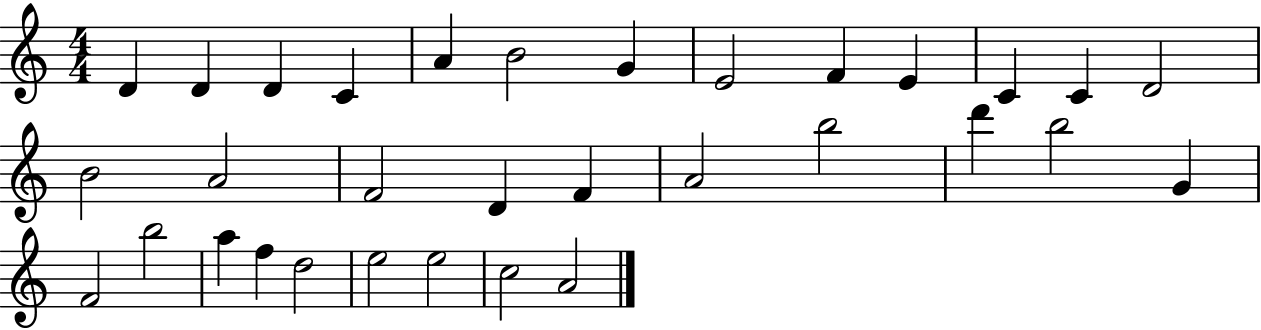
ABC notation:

X:1
T:
M:4/4
L:1/8
K:C
D2 D2 D2 C2 | A2 B4 G2 | E4 F2 E2 | C2 C2 D4 |
B4 A4 | F4 D2 F2 | A4 b4 | d'2 b4 G2 |
F4 b4 | a2 f2 d4 | e4 e4 | c4 A4 |]